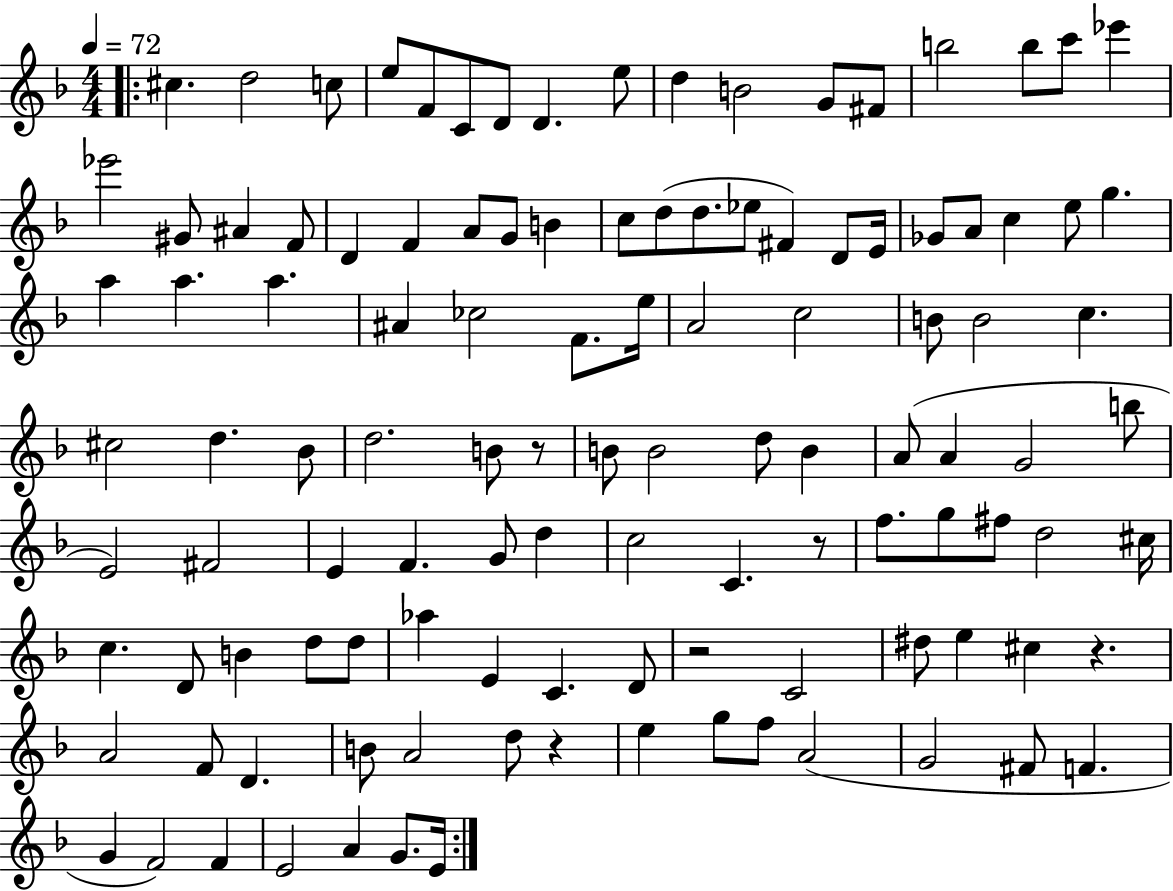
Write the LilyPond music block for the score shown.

{
  \clef treble
  \numericTimeSignature
  \time 4/4
  \key f \major
  \tempo 4 = 72
  \repeat volta 2 { \bar ".|:" cis''4. d''2 c''8 | e''8 f'8 c'8 d'8 d'4. e''8 | d''4 b'2 g'8 fis'8 | b''2 b''8 c'''8 ees'''4 | \break ees'''2 gis'8 ais'4 f'8 | d'4 f'4 a'8 g'8 b'4 | c''8 d''8( d''8. ees''8 fis'4) d'8 e'16 | ges'8 a'8 c''4 e''8 g''4. | \break a''4 a''4. a''4. | ais'4 ces''2 f'8. e''16 | a'2 c''2 | b'8 b'2 c''4. | \break cis''2 d''4. bes'8 | d''2. b'8 r8 | b'8 b'2 d''8 b'4 | a'8( a'4 g'2 b''8 | \break e'2) fis'2 | e'4 f'4. g'8 d''4 | c''2 c'4. r8 | f''8. g''8 fis''8 d''2 cis''16 | \break c''4. d'8 b'4 d''8 d''8 | aes''4 e'4 c'4. d'8 | r2 c'2 | dis''8 e''4 cis''4 r4. | \break a'2 f'8 d'4. | b'8 a'2 d''8 r4 | e''4 g''8 f''8 a'2( | g'2 fis'8 f'4. | \break g'4 f'2) f'4 | e'2 a'4 g'8. e'16 | }
}